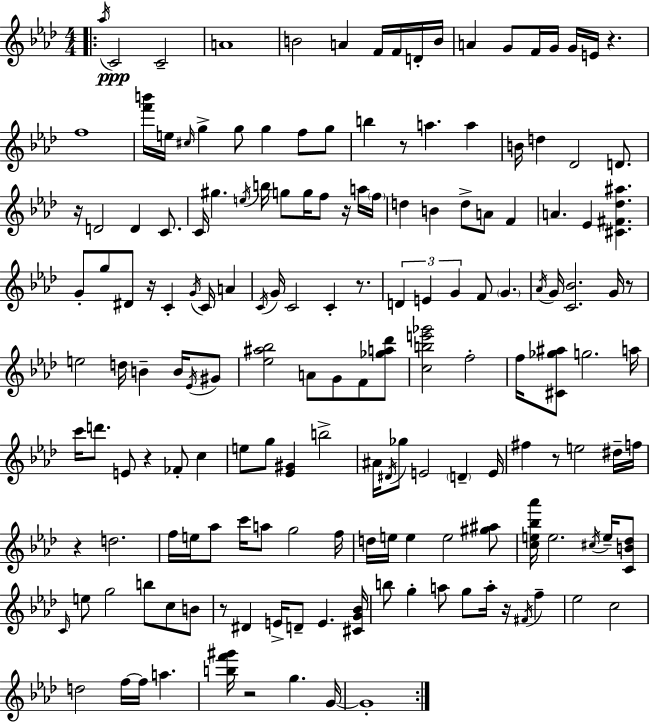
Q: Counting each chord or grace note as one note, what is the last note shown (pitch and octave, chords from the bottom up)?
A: G4